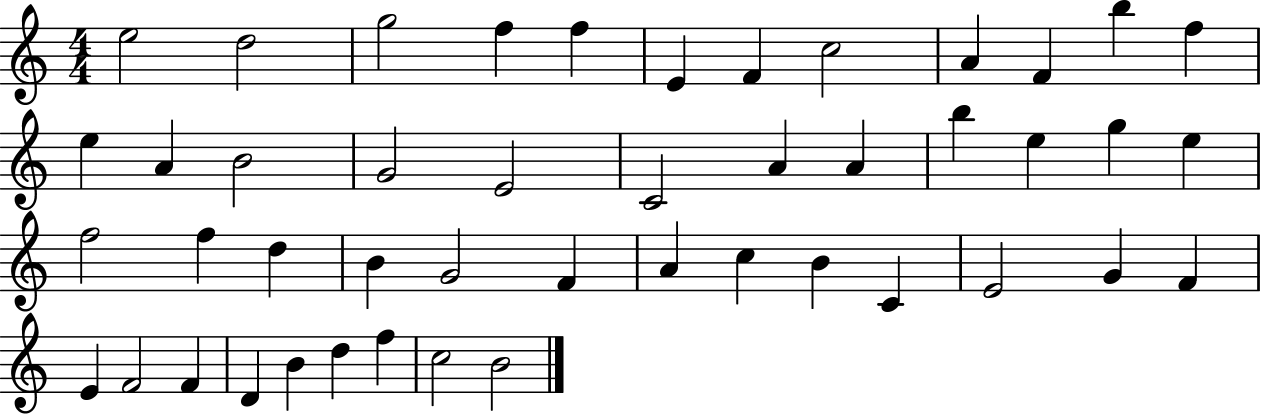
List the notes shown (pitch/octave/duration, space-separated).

E5/h D5/h G5/h F5/q F5/q E4/q F4/q C5/h A4/q F4/q B5/q F5/q E5/q A4/q B4/h G4/h E4/h C4/h A4/q A4/q B5/q E5/q G5/q E5/q F5/h F5/q D5/q B4/q G4/h F4/q A4/q C5/q B4/q C4/q E4/h G4/q F4/q E4/q F4/h F4/q D4/q B4/q D5/q F5/q C5/h B4/h